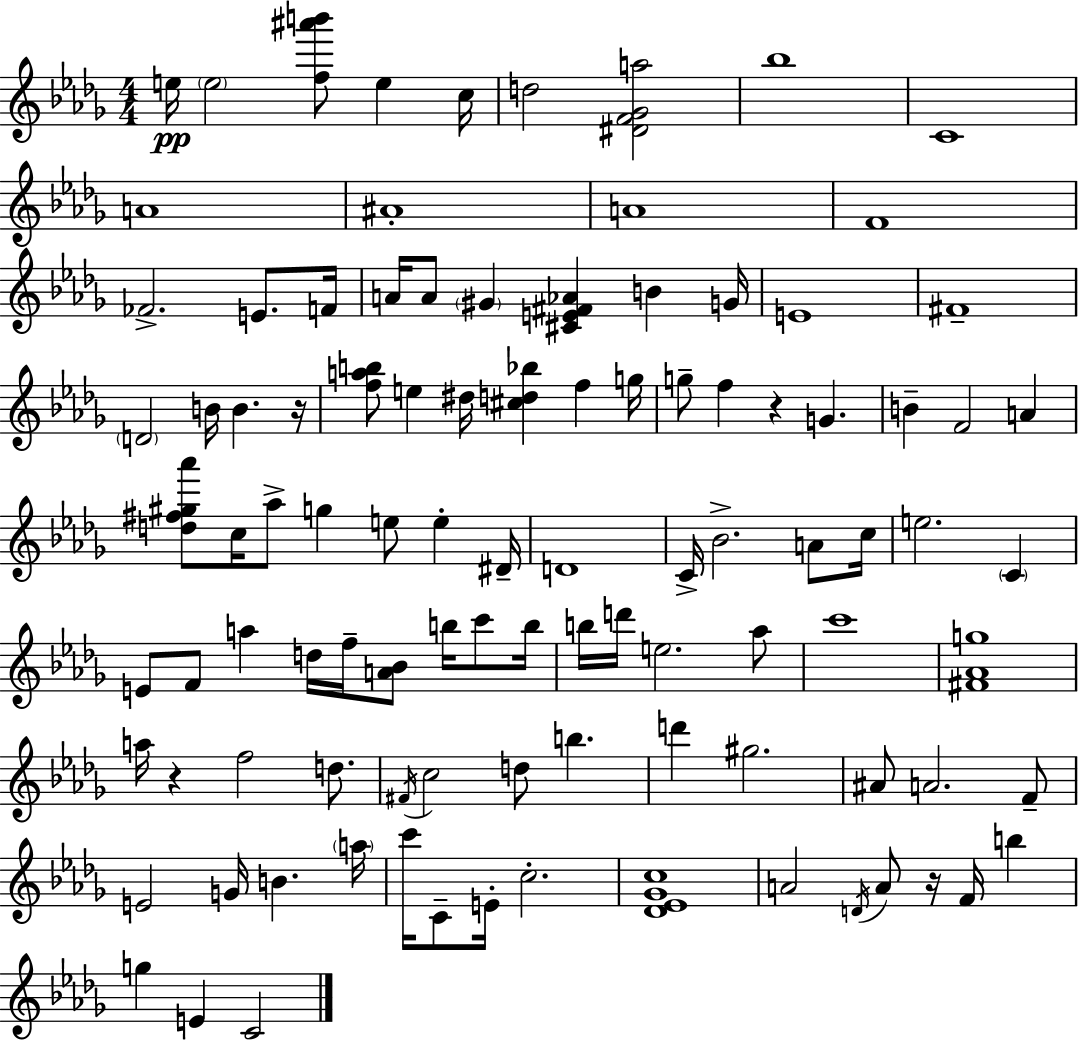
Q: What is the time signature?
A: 4/4